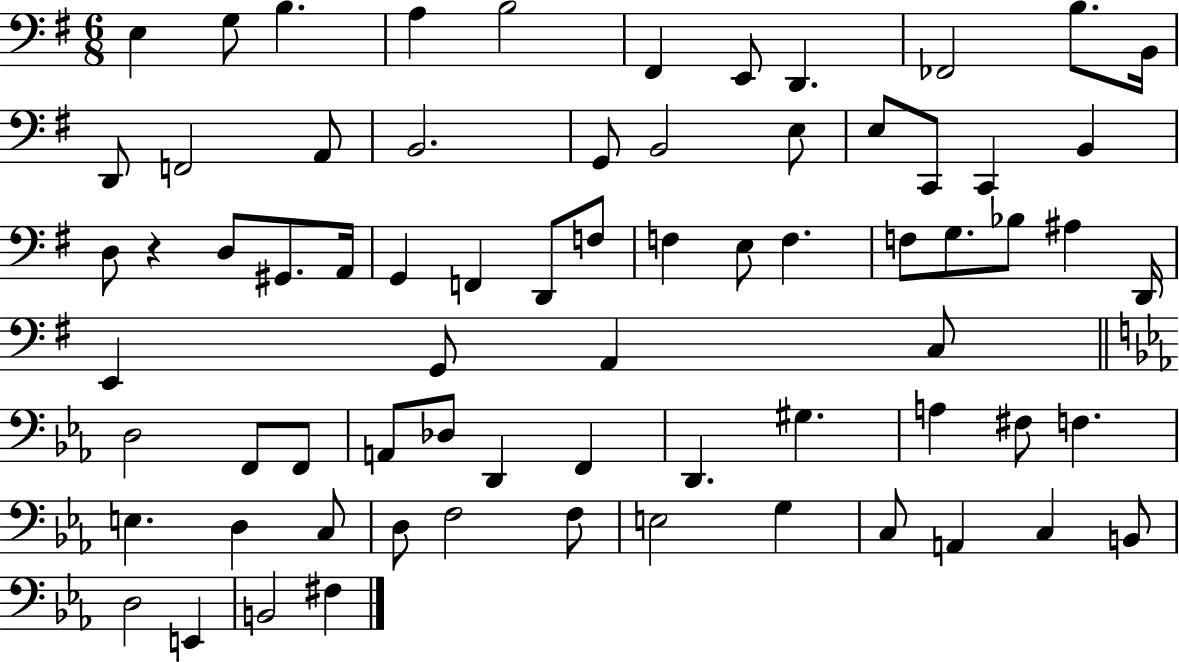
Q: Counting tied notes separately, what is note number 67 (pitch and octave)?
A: D3